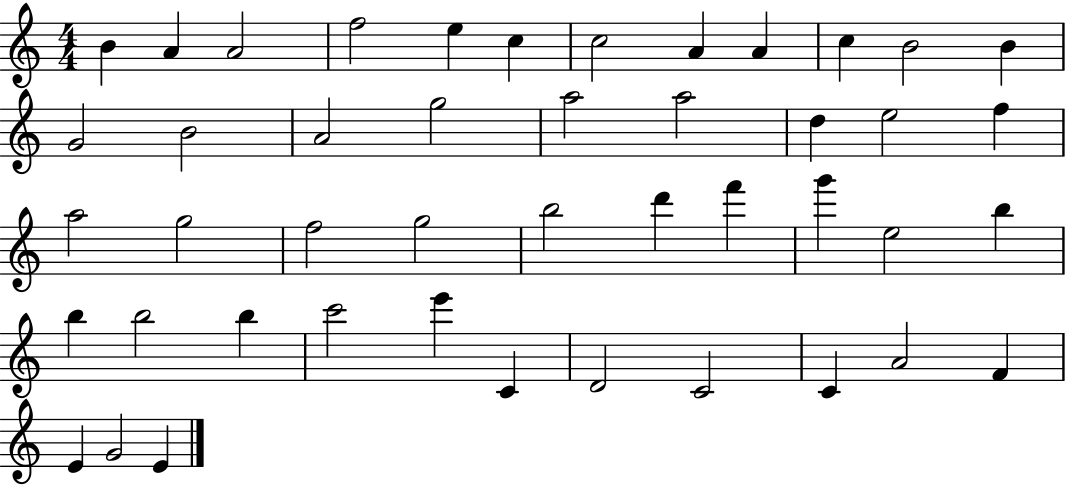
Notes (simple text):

B4/q A4/q A4/h F5/h E5/q C5/q C5/h A4/q A4/q C5/q B4/h B4/q G4/h B4/h A4/h G5/h A5/h A5/h D5/q E5/h F5/q A5/h G5/h F5/h G5/h B5/h D6/q F6/q G6/q E5/h B5/q B5/q B5/h B5/q C6/h E6/q C4/q D4/h C4/h C4/q A4/h F4/q E4/q G4/h E4/q